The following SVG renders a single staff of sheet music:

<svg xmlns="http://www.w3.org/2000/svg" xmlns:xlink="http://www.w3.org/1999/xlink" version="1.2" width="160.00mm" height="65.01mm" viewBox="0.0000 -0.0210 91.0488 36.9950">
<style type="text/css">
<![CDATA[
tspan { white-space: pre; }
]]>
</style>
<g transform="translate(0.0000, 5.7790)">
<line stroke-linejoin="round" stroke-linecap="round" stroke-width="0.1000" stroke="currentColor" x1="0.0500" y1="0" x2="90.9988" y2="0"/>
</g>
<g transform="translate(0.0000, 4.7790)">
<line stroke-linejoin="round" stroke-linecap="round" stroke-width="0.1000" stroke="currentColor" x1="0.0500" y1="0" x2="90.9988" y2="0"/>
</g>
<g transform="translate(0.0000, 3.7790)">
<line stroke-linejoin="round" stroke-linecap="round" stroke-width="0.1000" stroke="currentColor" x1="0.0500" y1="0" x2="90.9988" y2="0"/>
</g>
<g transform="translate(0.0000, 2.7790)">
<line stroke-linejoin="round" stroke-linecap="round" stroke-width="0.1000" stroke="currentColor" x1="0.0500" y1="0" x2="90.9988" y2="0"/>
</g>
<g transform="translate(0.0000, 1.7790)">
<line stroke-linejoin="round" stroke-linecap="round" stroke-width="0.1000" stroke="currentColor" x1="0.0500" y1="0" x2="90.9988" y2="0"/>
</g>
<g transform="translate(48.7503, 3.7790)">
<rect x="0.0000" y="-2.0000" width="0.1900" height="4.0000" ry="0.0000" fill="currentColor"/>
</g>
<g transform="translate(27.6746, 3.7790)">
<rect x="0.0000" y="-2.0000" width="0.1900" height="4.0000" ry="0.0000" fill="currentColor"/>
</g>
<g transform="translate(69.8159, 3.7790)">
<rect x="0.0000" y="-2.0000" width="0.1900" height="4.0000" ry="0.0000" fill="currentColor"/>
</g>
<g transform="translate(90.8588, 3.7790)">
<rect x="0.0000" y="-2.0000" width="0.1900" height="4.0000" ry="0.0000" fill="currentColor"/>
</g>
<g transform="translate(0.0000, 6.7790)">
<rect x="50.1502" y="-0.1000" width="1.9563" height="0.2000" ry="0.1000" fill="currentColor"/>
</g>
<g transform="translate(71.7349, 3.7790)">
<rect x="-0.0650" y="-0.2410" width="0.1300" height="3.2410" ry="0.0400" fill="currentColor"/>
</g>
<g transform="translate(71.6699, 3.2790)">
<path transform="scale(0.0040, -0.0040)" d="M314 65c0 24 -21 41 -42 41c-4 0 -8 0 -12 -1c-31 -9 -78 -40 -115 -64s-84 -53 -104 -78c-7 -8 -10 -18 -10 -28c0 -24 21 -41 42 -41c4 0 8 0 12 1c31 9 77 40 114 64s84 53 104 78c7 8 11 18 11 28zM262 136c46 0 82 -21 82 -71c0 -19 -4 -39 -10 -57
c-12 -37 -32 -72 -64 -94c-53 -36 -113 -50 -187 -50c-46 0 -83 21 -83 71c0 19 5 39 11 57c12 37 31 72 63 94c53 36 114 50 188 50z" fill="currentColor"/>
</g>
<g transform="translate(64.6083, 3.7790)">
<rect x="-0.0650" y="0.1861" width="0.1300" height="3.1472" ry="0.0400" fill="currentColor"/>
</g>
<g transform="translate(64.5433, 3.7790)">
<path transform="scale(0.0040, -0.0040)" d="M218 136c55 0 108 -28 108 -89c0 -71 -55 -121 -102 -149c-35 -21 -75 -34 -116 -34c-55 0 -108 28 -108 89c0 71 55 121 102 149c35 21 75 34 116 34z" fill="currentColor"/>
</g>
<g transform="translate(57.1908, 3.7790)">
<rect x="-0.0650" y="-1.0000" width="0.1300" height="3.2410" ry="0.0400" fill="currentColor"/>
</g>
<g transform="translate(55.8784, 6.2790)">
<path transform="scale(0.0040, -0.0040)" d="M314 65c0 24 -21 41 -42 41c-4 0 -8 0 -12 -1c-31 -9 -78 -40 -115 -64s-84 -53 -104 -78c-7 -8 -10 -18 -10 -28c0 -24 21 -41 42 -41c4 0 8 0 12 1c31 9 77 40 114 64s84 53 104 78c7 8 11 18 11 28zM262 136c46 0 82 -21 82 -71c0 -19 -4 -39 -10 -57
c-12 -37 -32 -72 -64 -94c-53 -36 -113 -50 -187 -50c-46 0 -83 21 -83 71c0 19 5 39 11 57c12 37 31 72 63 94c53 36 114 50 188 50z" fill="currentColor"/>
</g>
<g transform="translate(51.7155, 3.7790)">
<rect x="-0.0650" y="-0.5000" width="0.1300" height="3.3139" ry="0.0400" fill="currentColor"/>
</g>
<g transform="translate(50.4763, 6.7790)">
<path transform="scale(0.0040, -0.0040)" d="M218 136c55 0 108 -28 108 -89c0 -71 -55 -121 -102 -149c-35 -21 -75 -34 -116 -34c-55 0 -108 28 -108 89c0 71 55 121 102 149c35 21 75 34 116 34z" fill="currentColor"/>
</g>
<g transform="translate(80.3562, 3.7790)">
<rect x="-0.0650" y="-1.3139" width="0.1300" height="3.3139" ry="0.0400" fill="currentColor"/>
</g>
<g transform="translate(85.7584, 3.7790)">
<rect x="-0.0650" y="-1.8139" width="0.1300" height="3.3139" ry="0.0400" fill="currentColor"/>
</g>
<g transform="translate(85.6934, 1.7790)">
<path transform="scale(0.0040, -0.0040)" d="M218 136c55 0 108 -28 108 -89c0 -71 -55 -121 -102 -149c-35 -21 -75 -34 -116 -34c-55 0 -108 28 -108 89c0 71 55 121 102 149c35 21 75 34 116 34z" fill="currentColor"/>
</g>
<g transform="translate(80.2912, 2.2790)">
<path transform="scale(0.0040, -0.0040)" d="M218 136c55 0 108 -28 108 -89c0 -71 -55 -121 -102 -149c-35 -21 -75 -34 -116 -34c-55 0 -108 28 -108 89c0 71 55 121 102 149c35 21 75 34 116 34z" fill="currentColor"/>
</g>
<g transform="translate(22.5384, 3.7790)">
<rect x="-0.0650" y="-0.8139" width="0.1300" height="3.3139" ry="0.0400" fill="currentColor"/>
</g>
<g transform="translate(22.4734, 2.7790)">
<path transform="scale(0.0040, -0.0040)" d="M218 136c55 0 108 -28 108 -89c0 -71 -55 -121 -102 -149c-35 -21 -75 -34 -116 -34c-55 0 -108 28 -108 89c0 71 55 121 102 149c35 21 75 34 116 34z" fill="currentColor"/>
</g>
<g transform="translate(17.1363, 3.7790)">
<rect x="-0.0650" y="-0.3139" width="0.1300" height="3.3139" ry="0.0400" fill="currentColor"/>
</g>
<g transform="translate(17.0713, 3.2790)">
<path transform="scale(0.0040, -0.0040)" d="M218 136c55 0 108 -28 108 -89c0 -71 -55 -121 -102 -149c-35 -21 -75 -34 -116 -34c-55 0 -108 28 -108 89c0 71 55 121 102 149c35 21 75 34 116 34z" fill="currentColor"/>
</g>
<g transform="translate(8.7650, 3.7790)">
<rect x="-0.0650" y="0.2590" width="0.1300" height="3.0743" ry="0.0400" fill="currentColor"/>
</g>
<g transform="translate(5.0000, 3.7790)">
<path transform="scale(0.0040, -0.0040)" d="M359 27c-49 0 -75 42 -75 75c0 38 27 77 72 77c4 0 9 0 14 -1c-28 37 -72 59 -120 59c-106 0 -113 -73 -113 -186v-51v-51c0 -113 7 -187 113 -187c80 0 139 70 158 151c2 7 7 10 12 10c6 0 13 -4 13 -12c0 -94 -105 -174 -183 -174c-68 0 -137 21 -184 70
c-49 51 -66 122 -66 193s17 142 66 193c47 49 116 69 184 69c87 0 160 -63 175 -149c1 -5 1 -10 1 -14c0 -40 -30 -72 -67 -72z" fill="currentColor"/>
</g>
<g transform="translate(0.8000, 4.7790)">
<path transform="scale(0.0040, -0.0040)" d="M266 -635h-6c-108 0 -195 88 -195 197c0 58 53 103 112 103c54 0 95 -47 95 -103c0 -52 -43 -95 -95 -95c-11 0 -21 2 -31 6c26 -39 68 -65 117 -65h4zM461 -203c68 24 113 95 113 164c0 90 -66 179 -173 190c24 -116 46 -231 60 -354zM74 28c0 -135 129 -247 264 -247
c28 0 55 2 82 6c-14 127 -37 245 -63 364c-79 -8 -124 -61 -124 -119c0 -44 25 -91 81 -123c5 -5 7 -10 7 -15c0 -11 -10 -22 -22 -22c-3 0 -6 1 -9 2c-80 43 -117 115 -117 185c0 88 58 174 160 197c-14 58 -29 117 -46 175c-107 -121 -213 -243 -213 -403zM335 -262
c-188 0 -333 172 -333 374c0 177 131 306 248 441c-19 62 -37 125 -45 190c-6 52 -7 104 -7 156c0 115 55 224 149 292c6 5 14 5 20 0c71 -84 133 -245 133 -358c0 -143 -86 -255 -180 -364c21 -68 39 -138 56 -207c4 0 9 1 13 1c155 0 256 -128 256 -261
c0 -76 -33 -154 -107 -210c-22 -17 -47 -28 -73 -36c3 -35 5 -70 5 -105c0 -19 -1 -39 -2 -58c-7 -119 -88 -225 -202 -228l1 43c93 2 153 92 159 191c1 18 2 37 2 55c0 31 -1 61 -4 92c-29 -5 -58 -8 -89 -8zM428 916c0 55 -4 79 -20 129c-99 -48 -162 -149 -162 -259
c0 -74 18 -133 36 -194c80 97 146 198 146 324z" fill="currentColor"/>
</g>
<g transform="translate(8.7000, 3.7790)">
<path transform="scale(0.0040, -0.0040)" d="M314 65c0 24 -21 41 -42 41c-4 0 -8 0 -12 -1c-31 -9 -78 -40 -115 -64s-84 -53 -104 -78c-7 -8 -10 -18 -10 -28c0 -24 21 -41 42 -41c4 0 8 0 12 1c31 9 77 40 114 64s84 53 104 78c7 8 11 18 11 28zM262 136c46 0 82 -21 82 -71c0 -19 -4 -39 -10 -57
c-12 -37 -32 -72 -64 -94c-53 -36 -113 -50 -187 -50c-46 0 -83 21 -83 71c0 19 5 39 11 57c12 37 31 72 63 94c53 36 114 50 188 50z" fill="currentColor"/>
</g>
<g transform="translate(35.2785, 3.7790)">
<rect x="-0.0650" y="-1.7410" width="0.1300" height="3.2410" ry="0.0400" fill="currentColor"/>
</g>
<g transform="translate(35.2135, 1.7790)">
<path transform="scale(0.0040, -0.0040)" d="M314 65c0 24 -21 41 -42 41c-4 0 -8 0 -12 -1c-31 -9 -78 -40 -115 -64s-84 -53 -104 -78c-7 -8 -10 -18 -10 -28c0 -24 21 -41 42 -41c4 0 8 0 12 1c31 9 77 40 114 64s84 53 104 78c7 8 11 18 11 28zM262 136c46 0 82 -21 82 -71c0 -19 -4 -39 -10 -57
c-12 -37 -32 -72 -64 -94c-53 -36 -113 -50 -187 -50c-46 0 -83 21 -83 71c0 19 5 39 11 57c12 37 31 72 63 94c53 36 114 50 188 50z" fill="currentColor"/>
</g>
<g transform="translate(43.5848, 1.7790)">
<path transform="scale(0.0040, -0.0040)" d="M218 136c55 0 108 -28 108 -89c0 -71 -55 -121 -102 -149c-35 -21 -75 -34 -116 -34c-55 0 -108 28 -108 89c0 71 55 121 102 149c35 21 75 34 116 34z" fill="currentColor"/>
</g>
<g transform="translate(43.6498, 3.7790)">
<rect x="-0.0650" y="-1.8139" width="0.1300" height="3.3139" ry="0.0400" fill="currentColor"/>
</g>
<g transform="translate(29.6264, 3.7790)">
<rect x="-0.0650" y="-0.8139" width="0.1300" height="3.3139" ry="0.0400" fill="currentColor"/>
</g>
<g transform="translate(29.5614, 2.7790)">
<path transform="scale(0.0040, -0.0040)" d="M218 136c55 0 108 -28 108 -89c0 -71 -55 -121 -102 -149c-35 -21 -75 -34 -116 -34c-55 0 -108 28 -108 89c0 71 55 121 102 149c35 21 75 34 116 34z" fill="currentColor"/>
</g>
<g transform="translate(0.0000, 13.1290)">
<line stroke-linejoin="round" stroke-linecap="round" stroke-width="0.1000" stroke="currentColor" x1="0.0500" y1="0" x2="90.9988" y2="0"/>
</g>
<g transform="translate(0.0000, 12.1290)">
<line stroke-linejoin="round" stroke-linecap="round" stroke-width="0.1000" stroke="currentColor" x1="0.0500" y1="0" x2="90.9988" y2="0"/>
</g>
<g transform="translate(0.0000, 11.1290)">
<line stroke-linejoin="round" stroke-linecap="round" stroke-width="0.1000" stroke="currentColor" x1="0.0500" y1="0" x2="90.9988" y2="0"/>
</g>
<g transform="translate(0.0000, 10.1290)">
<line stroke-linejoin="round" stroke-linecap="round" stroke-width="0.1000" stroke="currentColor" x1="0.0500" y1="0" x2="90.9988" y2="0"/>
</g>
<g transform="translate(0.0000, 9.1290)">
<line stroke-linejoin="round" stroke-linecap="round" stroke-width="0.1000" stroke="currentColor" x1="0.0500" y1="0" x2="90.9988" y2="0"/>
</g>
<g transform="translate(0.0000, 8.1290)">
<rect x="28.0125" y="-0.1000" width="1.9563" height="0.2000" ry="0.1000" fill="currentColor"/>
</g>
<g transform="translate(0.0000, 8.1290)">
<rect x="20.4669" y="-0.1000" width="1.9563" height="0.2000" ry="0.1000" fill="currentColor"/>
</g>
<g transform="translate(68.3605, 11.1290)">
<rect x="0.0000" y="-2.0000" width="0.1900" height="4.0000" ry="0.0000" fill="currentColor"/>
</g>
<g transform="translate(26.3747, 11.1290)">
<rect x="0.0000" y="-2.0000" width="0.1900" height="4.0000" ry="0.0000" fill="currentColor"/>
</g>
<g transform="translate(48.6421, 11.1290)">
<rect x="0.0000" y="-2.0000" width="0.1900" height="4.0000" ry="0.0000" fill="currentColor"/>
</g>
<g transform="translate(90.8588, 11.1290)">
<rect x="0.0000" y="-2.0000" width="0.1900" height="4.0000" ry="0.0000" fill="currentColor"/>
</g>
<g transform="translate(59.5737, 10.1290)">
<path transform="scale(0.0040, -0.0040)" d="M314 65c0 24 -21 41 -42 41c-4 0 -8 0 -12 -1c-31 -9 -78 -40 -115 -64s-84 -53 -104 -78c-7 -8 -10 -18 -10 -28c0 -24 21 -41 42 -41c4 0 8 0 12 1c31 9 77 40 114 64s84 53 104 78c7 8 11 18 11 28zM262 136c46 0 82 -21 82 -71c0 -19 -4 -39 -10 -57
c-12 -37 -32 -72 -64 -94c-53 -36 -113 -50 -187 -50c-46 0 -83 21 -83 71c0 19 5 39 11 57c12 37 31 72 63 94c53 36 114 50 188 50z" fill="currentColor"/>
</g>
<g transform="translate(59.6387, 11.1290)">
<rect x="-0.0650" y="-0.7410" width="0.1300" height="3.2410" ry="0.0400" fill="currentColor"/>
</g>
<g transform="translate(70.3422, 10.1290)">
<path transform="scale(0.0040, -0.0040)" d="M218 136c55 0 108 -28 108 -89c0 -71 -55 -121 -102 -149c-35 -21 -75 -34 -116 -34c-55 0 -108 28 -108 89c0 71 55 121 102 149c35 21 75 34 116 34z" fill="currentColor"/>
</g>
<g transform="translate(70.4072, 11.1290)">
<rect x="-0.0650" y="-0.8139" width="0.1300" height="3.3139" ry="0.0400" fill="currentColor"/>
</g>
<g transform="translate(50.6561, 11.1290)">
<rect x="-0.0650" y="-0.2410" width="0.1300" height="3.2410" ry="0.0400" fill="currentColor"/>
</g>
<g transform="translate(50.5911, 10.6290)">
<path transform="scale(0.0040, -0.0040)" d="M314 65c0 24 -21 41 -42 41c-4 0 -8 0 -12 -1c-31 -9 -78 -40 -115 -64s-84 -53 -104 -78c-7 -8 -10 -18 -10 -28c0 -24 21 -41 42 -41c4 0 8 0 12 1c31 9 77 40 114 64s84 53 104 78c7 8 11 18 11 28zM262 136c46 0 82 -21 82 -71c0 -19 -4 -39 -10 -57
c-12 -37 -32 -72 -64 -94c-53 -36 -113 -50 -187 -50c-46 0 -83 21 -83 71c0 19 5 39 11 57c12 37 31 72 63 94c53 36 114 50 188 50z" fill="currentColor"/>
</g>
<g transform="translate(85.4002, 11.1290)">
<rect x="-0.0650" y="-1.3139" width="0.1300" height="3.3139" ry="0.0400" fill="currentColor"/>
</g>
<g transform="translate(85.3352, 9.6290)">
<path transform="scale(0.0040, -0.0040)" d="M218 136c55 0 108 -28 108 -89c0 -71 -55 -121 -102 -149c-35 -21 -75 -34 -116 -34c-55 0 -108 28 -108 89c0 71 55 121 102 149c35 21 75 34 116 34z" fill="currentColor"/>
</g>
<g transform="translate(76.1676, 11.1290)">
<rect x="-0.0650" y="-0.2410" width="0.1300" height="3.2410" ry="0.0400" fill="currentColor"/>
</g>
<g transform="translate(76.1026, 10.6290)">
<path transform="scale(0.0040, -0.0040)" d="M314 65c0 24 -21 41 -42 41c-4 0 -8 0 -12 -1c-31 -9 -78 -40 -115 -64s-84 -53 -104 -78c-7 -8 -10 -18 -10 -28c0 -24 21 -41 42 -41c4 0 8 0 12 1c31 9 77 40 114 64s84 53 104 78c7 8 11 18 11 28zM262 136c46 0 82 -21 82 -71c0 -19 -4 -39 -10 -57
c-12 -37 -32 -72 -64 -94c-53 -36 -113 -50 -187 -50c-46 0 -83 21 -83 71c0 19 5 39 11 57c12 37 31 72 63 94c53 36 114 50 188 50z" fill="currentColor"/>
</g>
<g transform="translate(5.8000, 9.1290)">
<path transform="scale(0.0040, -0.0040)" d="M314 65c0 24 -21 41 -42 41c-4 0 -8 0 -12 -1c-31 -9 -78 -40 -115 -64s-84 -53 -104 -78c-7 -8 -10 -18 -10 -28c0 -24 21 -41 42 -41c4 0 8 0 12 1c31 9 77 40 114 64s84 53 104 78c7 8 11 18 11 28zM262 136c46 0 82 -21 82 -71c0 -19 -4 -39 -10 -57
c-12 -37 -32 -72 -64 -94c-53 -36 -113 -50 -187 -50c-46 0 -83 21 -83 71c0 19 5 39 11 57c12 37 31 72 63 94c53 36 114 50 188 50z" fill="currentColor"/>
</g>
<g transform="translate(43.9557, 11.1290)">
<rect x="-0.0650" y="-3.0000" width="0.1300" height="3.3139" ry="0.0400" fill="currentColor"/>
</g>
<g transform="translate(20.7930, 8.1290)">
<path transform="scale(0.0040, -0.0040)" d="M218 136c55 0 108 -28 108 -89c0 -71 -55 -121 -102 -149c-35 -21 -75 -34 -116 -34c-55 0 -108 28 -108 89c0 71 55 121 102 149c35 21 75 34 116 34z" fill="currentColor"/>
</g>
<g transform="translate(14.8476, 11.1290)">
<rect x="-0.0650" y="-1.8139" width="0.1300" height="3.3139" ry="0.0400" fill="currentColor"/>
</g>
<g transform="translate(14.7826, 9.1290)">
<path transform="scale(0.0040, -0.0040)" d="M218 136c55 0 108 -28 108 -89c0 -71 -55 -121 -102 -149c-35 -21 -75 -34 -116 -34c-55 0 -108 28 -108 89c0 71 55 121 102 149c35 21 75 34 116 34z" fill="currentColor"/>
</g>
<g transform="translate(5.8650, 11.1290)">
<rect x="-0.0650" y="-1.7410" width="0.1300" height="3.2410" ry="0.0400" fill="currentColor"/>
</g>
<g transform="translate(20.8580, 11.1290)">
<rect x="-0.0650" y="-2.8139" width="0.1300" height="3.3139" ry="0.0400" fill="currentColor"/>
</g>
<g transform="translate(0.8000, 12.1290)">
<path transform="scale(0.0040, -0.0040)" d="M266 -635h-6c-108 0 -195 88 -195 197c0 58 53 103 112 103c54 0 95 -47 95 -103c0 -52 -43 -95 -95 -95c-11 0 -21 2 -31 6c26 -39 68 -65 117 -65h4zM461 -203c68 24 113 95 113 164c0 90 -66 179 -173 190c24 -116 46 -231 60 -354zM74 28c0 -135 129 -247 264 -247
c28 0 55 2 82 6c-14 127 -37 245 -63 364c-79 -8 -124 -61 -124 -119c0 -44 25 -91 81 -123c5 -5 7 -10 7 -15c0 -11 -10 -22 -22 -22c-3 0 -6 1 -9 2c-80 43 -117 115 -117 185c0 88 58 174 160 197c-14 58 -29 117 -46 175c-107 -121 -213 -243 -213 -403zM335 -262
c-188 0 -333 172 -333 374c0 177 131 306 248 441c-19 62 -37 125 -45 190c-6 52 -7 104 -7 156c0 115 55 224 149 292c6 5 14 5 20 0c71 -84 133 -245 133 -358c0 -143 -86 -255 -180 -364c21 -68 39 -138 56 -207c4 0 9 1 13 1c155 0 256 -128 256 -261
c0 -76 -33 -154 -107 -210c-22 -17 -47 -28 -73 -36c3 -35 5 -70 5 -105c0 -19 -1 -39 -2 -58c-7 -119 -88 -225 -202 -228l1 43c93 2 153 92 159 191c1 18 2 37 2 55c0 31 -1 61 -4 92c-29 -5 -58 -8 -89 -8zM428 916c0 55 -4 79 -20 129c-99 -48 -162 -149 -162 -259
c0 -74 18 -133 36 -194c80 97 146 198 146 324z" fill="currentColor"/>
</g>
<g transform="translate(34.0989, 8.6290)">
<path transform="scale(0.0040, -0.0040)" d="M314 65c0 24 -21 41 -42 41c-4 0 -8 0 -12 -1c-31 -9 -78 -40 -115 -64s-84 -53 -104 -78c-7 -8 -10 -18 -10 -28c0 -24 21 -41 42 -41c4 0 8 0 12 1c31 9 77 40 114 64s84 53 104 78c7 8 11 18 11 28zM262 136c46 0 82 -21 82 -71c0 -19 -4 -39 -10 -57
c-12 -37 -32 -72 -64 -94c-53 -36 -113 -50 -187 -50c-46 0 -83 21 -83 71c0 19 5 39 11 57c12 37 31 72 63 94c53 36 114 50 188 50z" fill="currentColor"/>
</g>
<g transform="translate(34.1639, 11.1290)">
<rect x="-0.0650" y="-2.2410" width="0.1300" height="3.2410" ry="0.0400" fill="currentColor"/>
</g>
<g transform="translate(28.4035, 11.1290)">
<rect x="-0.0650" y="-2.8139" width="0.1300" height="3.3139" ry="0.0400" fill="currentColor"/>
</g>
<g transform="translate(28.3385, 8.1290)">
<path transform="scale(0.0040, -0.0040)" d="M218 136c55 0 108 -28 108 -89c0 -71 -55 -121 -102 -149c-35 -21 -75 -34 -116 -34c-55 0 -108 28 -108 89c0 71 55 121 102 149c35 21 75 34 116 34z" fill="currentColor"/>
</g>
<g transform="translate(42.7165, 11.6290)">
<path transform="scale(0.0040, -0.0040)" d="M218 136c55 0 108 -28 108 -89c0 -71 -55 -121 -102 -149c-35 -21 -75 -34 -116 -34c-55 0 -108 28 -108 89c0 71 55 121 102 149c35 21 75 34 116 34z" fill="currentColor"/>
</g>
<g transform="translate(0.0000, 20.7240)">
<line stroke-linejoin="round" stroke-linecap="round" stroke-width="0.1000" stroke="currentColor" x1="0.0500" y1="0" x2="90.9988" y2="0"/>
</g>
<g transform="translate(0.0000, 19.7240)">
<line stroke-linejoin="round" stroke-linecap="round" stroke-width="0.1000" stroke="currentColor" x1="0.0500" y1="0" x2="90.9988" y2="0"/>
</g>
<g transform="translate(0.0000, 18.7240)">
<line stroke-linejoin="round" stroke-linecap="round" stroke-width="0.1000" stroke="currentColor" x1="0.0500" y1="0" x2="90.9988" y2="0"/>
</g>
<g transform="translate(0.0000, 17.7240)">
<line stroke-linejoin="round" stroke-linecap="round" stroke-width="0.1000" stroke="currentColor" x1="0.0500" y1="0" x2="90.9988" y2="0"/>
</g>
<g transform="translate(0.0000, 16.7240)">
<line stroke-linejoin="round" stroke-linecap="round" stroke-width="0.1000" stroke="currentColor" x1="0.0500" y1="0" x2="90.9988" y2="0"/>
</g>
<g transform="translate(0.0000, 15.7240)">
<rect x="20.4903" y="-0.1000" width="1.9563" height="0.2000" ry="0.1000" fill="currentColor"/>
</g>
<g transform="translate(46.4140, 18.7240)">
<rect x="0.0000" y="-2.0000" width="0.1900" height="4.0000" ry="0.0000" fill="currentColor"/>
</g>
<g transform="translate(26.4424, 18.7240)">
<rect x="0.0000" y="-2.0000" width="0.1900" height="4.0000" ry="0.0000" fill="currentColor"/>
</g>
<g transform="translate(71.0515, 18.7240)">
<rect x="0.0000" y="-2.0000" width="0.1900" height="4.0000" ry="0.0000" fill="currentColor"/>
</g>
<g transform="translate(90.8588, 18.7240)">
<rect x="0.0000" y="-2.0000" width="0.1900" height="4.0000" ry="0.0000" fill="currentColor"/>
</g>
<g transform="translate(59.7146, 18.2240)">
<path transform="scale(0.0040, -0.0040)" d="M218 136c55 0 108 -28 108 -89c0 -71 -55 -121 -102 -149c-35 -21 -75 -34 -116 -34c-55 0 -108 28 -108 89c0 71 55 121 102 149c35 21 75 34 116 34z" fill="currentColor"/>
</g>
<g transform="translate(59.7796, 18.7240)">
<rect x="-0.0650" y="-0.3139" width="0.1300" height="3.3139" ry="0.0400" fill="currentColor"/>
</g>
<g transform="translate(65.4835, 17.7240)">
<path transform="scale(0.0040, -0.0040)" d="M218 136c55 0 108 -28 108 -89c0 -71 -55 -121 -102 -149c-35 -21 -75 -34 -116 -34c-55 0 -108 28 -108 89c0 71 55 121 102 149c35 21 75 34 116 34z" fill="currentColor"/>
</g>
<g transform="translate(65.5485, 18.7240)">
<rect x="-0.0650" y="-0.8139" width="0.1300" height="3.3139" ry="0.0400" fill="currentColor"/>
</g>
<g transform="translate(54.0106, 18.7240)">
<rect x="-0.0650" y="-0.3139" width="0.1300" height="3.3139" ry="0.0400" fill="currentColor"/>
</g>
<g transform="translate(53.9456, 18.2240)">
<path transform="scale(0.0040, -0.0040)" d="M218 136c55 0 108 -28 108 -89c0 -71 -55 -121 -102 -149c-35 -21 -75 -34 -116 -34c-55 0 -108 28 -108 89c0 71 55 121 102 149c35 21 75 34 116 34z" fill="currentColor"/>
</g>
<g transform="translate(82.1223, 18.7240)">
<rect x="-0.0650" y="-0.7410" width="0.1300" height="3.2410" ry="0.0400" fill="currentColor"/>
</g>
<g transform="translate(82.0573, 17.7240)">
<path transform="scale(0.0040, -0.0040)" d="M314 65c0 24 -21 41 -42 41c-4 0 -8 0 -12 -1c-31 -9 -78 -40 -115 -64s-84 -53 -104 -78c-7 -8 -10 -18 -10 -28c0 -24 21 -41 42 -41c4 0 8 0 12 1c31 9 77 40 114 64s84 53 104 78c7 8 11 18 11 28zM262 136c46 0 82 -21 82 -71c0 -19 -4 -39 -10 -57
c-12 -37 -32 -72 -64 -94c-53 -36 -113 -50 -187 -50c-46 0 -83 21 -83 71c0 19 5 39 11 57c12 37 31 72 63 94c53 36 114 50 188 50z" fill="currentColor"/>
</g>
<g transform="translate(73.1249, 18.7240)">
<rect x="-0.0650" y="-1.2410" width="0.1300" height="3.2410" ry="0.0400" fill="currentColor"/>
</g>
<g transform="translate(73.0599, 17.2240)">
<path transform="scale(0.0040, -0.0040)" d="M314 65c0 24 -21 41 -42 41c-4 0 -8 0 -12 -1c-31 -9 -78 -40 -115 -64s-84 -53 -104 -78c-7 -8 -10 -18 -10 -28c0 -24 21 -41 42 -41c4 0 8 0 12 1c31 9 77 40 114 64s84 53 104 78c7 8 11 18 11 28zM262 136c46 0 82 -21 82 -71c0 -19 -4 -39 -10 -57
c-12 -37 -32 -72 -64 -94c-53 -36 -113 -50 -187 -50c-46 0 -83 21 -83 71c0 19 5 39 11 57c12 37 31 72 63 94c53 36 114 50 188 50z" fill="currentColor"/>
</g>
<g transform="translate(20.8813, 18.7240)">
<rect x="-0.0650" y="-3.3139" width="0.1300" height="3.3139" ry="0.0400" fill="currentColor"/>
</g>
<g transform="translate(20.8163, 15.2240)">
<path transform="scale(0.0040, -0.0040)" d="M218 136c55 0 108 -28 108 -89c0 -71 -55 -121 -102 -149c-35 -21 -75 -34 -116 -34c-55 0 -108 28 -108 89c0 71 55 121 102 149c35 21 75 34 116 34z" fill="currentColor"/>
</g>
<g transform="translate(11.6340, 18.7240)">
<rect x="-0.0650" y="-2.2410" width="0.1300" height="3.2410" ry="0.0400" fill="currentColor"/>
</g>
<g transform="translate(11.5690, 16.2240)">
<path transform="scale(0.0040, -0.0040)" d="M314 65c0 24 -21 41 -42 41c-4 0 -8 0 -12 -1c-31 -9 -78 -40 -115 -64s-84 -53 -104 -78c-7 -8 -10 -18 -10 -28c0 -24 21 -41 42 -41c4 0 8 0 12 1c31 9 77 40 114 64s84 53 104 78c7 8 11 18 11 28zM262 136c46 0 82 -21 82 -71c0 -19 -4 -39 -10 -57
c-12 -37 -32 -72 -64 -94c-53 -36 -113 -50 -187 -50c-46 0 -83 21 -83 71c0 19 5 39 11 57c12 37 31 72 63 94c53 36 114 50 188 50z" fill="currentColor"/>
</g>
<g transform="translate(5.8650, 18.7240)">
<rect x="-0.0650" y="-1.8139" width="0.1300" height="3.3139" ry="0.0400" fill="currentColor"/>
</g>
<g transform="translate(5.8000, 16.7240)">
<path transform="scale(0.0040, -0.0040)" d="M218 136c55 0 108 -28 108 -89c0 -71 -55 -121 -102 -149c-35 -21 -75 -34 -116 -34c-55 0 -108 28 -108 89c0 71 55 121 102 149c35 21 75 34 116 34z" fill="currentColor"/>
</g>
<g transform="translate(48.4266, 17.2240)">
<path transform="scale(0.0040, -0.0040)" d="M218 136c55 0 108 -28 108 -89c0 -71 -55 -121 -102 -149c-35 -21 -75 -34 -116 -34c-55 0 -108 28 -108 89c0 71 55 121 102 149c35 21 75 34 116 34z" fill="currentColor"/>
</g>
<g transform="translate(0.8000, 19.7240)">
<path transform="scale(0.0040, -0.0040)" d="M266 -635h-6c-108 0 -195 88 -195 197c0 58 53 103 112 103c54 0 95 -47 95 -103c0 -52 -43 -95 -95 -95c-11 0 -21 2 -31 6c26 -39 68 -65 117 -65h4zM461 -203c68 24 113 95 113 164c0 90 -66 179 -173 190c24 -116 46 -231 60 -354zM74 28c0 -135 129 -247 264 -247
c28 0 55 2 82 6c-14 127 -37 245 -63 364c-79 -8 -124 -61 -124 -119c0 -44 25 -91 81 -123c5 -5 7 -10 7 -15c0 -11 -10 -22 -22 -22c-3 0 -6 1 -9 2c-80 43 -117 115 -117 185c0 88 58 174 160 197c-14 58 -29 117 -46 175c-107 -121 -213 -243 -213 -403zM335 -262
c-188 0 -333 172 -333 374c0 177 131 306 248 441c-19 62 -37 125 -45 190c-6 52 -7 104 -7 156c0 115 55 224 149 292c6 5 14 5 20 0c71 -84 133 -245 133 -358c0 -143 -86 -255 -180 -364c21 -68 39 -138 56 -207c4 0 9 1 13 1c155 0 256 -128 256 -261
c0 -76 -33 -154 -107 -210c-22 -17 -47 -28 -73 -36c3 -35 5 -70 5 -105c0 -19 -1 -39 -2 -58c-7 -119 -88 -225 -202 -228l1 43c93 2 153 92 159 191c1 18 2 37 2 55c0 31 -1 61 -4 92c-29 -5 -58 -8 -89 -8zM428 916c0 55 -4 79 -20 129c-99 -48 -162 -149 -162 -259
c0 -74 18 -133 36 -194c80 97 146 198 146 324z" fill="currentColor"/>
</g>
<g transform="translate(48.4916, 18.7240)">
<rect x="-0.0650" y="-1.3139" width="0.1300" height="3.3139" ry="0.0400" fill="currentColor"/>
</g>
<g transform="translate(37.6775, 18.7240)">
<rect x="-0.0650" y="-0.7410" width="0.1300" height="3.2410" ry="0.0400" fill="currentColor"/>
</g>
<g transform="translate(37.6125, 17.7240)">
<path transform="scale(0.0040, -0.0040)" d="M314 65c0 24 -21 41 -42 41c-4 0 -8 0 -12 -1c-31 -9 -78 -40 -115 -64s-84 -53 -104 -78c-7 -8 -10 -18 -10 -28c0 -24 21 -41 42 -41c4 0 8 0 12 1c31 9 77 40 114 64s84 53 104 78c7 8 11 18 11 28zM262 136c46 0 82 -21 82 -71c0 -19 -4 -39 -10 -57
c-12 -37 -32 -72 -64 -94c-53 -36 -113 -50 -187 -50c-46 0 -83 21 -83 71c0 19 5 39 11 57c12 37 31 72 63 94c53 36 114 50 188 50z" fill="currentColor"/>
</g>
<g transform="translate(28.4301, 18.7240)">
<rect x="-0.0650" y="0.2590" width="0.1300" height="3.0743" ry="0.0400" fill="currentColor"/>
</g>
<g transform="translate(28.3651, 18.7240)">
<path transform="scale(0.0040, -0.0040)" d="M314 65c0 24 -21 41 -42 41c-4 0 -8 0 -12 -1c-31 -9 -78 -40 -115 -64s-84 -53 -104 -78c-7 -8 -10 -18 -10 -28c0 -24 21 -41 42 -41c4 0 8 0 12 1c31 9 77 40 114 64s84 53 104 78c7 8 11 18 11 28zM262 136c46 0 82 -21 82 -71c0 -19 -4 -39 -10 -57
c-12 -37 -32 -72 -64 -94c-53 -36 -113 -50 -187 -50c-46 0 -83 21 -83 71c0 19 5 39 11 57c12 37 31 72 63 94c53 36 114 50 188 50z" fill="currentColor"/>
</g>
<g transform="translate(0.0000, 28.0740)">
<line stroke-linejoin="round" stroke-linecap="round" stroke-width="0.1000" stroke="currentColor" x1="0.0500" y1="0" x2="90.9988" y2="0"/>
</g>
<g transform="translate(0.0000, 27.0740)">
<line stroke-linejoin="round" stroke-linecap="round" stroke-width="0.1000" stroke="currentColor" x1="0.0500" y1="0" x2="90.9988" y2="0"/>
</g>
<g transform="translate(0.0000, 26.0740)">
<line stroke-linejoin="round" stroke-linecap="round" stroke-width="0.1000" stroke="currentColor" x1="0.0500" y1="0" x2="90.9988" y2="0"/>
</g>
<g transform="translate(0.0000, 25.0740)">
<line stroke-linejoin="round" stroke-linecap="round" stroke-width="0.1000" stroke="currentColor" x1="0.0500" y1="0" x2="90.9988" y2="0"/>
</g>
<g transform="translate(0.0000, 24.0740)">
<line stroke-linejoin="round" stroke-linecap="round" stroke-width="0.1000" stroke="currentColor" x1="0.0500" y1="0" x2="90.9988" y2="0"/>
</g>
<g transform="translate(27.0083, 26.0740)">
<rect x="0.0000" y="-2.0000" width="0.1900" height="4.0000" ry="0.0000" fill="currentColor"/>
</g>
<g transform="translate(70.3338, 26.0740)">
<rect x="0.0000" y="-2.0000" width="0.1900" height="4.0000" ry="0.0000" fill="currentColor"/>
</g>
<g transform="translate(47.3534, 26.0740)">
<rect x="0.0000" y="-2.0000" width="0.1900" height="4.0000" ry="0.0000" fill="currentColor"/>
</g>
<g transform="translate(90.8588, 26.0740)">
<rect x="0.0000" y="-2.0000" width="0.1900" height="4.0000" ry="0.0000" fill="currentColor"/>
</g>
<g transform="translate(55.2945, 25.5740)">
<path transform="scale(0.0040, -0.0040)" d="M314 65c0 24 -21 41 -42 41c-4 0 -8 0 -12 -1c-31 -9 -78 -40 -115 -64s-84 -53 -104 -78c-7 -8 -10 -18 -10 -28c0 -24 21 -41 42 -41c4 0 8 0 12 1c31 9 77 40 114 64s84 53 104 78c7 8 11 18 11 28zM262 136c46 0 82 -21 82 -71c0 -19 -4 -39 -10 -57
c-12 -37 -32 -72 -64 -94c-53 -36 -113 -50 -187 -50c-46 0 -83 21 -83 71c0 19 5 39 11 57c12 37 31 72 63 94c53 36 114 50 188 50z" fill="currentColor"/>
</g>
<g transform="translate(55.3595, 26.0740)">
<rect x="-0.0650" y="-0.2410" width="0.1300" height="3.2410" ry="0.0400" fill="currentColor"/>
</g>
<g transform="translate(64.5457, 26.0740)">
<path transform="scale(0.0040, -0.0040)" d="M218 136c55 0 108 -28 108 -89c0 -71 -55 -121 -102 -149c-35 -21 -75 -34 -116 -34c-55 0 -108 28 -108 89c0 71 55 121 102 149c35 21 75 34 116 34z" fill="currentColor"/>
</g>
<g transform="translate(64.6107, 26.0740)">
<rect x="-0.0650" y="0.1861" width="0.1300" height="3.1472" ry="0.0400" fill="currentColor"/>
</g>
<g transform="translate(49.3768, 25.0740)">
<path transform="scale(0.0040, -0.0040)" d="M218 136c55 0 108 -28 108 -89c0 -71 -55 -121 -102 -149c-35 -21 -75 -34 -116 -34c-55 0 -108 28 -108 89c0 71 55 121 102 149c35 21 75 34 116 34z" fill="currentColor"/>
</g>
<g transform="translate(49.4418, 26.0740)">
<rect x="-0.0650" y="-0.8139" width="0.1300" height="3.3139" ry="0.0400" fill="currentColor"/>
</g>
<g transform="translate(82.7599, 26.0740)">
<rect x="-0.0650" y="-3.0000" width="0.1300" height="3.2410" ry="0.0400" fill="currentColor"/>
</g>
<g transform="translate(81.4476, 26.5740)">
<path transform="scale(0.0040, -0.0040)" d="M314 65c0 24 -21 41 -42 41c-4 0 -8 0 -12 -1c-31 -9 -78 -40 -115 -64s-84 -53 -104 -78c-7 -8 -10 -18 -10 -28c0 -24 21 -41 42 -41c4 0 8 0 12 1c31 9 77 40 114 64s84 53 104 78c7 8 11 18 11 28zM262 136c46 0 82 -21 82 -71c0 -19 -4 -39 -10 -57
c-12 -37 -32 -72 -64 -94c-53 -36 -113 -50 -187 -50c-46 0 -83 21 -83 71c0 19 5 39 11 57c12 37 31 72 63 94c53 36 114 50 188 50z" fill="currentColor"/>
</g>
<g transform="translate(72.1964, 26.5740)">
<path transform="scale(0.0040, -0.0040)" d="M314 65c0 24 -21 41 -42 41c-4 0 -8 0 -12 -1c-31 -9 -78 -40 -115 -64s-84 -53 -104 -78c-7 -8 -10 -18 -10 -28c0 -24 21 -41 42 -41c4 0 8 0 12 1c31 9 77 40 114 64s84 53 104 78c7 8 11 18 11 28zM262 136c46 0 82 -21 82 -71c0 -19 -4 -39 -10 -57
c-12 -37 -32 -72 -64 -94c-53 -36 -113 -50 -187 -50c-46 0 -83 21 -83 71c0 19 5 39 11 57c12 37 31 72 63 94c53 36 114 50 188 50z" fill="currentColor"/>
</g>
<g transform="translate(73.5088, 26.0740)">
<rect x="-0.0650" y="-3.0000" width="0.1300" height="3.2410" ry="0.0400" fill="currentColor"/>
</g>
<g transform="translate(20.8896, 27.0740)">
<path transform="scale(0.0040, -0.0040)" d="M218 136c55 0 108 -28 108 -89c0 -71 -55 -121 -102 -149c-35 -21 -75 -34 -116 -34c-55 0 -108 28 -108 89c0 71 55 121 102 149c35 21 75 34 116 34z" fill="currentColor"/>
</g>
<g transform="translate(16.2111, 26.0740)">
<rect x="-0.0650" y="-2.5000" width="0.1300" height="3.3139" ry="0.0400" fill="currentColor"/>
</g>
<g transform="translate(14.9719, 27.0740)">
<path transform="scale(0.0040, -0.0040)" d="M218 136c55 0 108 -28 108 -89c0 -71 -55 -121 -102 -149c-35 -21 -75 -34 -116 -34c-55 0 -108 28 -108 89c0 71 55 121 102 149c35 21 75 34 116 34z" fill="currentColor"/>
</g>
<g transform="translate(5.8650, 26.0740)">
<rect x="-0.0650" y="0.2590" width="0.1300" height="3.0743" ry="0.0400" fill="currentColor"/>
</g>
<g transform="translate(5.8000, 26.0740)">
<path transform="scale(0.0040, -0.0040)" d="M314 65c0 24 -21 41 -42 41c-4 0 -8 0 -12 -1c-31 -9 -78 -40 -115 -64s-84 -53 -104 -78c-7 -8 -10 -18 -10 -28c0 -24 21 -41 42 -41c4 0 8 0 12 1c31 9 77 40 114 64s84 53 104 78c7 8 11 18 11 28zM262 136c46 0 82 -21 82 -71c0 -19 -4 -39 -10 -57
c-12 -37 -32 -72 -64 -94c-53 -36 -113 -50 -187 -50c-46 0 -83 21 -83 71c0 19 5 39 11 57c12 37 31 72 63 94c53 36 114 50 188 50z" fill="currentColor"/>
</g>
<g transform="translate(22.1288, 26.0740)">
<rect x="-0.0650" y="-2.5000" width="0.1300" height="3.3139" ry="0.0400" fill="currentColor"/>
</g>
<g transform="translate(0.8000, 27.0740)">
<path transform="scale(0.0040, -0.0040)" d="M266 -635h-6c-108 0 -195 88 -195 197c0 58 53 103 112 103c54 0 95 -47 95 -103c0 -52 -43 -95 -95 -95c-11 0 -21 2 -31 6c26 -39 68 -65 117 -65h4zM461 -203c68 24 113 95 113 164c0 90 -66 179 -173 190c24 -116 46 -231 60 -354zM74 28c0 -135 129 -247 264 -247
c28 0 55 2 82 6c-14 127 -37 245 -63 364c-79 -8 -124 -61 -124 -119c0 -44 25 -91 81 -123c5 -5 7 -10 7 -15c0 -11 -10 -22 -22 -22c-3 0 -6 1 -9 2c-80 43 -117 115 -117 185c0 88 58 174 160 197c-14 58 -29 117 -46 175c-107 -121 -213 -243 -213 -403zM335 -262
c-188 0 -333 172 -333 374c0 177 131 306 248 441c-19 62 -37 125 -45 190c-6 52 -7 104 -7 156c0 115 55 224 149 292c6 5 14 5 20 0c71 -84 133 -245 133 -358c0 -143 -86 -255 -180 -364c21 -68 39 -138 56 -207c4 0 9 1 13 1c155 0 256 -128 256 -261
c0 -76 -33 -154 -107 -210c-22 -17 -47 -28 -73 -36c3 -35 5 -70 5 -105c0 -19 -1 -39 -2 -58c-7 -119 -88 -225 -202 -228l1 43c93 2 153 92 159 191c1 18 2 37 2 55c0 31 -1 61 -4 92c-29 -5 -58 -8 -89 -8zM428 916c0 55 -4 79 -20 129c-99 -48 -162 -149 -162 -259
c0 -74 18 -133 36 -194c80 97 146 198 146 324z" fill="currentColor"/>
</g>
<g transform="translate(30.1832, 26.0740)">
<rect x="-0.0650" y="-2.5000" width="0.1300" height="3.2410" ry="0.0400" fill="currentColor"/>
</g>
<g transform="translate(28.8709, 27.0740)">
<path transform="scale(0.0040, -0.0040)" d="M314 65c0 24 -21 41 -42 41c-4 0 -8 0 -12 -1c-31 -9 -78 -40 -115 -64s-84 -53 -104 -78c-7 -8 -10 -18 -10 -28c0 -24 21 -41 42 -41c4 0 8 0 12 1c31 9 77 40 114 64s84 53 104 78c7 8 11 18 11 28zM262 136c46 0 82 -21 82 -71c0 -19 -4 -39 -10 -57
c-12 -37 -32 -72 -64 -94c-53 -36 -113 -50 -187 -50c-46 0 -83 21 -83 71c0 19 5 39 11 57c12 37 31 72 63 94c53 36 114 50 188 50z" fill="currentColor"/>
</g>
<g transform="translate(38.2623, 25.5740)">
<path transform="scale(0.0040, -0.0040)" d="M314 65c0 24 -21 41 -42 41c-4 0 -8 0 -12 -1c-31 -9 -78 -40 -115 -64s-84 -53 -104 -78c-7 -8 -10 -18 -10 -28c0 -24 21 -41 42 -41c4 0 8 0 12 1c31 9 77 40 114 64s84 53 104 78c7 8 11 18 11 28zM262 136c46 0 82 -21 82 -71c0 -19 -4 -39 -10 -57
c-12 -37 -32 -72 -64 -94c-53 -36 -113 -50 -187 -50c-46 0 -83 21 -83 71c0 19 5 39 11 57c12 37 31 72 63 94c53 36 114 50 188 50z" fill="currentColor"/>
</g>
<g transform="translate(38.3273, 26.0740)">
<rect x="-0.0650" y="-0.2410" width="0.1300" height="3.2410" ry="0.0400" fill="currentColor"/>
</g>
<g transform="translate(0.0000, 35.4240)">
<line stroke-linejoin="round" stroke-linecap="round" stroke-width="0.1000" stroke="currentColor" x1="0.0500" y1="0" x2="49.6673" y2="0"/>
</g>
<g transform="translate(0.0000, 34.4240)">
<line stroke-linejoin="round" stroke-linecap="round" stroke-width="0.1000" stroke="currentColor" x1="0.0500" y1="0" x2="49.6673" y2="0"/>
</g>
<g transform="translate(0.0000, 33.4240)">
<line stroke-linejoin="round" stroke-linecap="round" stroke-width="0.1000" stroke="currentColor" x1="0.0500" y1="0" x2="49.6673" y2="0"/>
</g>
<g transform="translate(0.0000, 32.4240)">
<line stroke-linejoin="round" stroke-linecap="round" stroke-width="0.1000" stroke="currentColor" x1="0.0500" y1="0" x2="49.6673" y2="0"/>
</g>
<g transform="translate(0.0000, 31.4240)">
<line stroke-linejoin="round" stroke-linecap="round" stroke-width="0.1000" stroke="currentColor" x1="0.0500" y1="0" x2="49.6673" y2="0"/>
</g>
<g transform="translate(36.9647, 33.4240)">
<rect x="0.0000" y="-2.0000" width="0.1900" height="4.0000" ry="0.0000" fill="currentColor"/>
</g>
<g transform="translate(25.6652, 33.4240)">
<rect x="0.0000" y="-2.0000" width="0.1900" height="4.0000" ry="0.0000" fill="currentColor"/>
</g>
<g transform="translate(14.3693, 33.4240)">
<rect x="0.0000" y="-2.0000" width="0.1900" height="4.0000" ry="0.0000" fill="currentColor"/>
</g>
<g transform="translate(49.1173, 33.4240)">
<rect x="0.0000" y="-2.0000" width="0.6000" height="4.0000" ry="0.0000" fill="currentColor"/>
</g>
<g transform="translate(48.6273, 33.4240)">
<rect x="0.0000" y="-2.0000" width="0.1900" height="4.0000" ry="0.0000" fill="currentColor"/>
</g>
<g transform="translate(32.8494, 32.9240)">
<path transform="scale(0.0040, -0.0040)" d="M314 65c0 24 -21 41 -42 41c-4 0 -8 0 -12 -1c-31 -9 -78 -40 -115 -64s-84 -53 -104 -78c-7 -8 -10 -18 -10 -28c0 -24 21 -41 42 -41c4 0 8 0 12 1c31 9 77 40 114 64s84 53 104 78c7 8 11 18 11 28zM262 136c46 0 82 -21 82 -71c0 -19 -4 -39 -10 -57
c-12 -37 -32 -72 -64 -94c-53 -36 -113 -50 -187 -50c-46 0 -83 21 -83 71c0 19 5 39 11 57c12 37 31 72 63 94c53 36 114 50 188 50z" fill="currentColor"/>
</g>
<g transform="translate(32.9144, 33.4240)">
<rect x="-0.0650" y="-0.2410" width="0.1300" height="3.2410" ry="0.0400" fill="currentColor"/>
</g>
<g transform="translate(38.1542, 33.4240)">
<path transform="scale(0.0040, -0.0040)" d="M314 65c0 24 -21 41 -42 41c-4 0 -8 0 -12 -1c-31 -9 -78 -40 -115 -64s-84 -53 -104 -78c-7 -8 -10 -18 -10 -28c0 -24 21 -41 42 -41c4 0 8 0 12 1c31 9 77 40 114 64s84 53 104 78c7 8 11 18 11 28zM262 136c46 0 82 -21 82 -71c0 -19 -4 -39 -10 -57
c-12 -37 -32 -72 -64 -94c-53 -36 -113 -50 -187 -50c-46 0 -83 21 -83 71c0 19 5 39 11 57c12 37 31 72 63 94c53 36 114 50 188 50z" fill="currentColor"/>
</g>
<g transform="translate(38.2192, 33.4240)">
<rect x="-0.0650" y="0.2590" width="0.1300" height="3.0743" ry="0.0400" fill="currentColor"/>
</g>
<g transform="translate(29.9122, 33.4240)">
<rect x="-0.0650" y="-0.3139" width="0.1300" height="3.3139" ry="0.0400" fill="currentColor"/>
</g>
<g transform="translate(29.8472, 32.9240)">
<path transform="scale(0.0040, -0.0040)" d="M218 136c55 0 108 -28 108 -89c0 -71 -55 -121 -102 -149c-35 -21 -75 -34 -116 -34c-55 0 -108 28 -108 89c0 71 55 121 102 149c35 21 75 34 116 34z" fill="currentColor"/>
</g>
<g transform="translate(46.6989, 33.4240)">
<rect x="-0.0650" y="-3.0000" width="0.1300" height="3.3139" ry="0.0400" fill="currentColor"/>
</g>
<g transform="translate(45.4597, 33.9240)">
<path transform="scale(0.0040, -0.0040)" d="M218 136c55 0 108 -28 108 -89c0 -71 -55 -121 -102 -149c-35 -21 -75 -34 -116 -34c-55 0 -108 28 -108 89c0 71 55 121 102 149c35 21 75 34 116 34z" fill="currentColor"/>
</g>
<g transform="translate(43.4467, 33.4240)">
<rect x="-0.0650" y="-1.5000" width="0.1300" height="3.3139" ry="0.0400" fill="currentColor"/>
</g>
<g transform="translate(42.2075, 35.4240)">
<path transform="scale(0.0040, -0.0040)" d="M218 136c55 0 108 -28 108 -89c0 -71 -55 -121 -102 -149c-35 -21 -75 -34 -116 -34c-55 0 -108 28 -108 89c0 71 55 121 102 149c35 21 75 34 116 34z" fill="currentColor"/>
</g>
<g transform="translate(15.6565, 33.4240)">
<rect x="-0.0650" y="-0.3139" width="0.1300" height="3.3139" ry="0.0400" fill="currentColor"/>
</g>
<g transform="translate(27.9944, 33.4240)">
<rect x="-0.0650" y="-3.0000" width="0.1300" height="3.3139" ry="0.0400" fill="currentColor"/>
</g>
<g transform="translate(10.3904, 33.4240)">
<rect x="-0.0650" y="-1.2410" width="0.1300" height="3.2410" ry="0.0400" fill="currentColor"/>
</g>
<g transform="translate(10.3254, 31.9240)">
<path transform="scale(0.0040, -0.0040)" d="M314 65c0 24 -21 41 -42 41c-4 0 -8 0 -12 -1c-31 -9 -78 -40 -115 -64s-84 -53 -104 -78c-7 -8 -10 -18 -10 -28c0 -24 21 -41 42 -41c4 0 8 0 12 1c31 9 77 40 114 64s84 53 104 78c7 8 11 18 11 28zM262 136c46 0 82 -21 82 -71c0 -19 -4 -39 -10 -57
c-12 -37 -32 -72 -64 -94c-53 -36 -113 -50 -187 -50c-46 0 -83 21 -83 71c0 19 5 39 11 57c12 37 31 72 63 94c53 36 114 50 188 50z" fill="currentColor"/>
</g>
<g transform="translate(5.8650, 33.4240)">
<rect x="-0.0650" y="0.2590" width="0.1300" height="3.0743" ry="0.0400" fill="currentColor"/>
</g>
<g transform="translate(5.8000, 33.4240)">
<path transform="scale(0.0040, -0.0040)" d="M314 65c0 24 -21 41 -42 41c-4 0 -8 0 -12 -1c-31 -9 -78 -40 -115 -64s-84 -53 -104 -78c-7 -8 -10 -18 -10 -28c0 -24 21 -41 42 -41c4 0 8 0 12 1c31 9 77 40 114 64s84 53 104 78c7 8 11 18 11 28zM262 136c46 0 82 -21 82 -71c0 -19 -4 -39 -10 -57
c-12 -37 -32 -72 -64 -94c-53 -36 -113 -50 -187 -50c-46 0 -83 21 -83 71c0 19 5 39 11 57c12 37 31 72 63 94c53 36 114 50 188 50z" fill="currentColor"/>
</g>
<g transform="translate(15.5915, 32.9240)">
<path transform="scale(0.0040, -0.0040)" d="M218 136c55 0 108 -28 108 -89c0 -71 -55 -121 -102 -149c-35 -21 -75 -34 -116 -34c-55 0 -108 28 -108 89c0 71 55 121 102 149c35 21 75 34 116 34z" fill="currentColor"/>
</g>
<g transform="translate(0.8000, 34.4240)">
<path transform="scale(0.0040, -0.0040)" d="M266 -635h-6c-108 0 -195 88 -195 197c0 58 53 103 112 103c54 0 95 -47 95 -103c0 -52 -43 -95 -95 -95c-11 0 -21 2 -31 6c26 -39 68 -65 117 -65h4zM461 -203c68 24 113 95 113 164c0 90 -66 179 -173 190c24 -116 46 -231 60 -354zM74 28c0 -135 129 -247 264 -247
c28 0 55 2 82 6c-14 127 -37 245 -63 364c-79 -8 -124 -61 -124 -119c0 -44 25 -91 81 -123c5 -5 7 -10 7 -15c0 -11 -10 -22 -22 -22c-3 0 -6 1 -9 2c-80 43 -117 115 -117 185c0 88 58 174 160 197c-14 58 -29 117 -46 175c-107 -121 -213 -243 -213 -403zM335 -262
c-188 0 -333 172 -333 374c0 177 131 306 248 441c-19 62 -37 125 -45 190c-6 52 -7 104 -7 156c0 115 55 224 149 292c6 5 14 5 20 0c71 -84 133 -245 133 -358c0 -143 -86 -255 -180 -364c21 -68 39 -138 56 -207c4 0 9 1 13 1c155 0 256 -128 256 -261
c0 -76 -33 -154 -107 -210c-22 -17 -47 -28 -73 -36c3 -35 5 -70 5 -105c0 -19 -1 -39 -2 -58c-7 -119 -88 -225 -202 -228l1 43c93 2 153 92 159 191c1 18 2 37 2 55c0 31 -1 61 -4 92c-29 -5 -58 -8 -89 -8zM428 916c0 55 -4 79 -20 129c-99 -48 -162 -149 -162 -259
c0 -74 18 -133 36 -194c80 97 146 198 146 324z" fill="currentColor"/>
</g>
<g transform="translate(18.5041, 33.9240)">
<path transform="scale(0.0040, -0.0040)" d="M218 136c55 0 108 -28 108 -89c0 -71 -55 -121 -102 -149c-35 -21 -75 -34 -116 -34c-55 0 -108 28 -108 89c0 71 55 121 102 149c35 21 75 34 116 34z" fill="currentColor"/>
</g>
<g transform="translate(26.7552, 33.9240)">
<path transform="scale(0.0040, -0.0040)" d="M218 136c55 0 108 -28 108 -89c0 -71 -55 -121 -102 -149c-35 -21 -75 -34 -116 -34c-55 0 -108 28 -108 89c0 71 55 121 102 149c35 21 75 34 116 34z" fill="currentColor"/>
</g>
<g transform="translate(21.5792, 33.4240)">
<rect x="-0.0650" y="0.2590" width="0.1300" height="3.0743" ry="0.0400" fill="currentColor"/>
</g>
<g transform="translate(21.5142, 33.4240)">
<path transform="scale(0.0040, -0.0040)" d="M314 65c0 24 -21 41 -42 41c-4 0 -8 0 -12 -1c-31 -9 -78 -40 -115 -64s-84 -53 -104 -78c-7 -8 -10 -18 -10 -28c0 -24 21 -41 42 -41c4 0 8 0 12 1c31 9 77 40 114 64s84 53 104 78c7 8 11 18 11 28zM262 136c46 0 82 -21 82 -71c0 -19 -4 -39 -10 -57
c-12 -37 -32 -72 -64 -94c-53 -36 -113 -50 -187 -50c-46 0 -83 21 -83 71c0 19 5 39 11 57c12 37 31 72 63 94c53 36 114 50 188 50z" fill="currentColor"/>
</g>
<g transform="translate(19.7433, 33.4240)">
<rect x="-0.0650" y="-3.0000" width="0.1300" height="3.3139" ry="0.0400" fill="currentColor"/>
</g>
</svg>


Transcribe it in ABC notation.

X:1
T:
M:C
L:1/8
K:C
B4 c2 d2 | d2 f4 f2 | C2 D4 B2 | c4 e2 f2 |
f4 f2 a2 | a2 g4 A2 | c4 d4 | d2 c4 e2 |
f2 g4 b2 | B4 d4 | e2 c2 c2 d2 | e4 d4 |
B4 G2 G2 | G4 c4 | d2 c4 B2 | A4 A4 |
B4 e4 | c2 A2 B4 | A2 c2 c4 | B4 E2 A2 |]